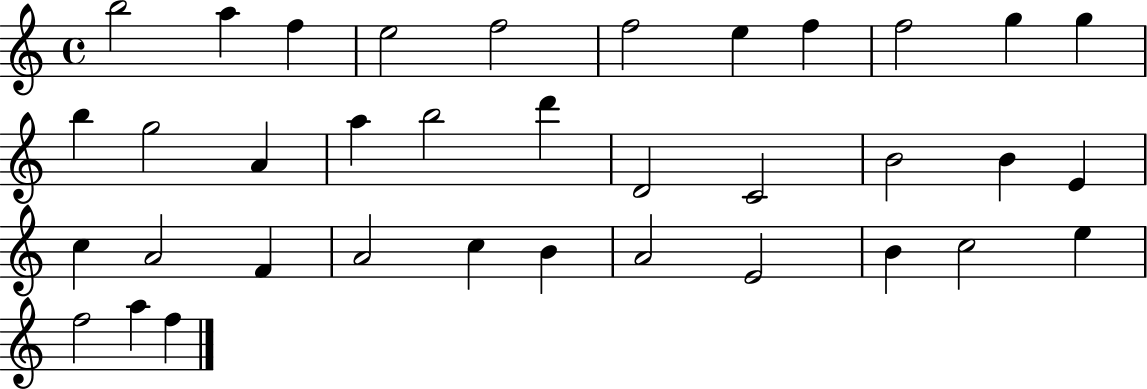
{
  \clef treble
  \time 4/4
  \defaultTimeSignature
  \key c \major
  b''2 a''4 f''4 | e''2 f''2 | f''2 e''4 f''4 | f''2 g''4 g''4 | \break b''4 g''2 a'4 | a''4 b''2 d'''4 | d'2 c'2 | b'2 b'4 e'4 | \break c''4 a'2 f'4 | a'2 c''4 b'4 | a'2 e'2 | b'4 c''2 e''4 | \break f''2 a''4 f''4 | \bar "|."
}